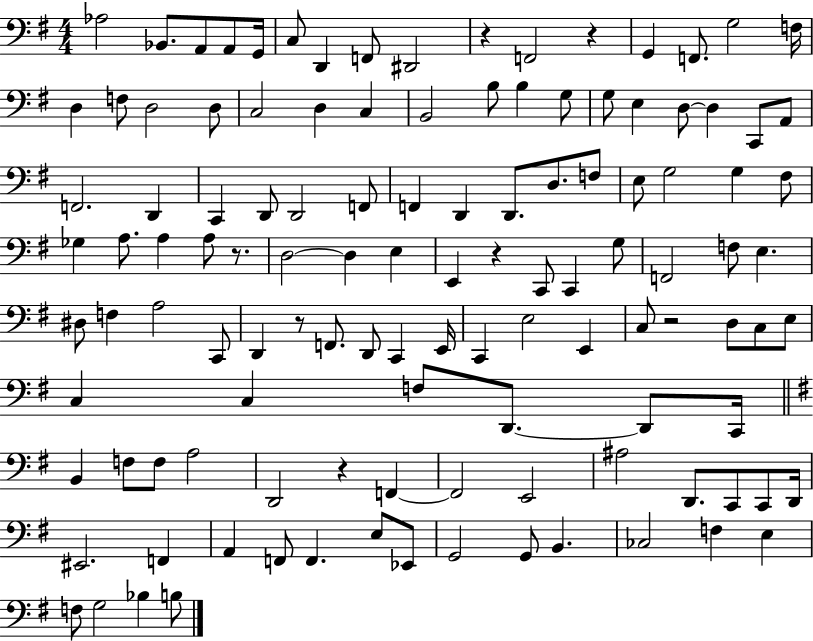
{
  \clef bass
  \numericTimeSignature
  \time 4/4
  \key g \major
  aes2 bes,8. a,8 a,8 g,16 | c8 d,4 f,8 dis,2 | r4 f,2 r4 | g,4 f,8. g2 f16 | \break d4 f8 d2 d8 | c2 d4 c4 | b,2 b8 b4 g8 | g8 e4 d8~ d4 c,8 a,8 | \break f,2. d,4 | c,4 d,8 d,2 f,8 | f,4 d,4 d,8. d8. f8 | e8 g2 g4 fis8 | \break ges4 a8. a4 a8 r8. | d2~ d4 e4 | e,4 r4 c,8 c,4 g8 | f,2 f8 e4. | \break dis8 f4 a2 c,8 | d,4 r8 f,8. d,8 c,4 e,16 | c,4 e2 e,4 | c8 r2 d8 c8 e8 | \break c4 c4 f8 d,8.~ d,8 c,16 | \bar "||" \break \key g \major b,4 f8 f8 a2 | d,2 r4 f,4~ | f,2 e,2 | ais2 d,8. c,8 c,8 d,16 | \break eis,2. f,4 | a,4 f,8 f,4. e8 ees,8 | g,2 g,8 b,4. | ces2 f4 e4 | \break f8 g2 bes4 b8 | \bar "|."
}